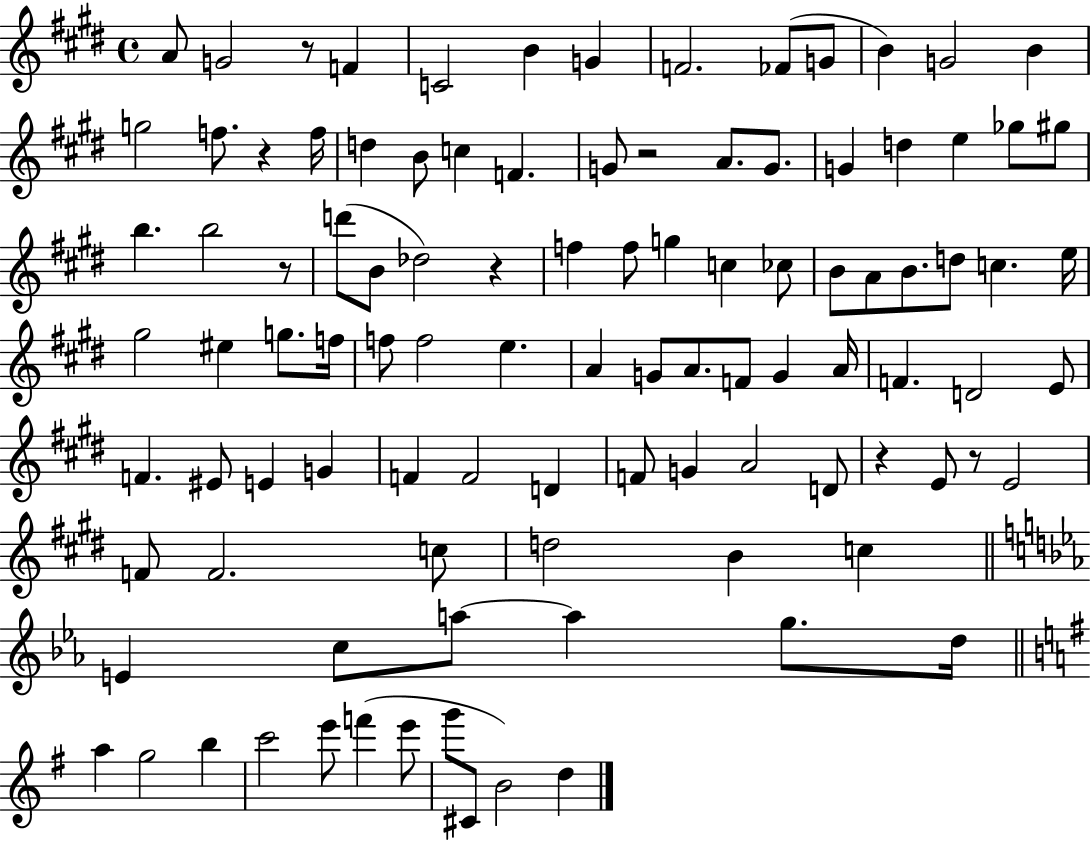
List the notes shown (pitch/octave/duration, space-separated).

A4/e G4/h R/e F4/q C4/h B4/q G4/q F4/h. Fb4/e G4/e B4/q G4/h B4/q G5/h F5/e. R/q F5/s D5/q B4/e C5/q F4/q. G4/e R/h A4/e. G4/e. G4/q D5/q E5/q Gb5/e G#5/e B5/q. B5/h R/e D6/e B4/e Db5/h R/q F5/q F5/e G5/q C5/q Cb5/e B4/e A4/e B4/e. D5/e C5/q. E5/s G#5/h E#5/q G5/e. F5/s F5/e F5/h E5/q. A4/q G4/e A4/e. F4/e G4/q A4/s F4/q. D4/h E4/e F4/q. E#4/e E4/q G4/q F4/q F4/h D4/q F4/e G4/q A4/h D4/e R/q E4/e R/e E4/h F4/e F4/h. C5/e D5/h B4/q C5/q E4/q C5/e A5/e A5/q G5/e. D5/s A5/q G5/h B5/q C6/h E6/e F6/q E6/e G6/e C#4/e B4/h D5/q